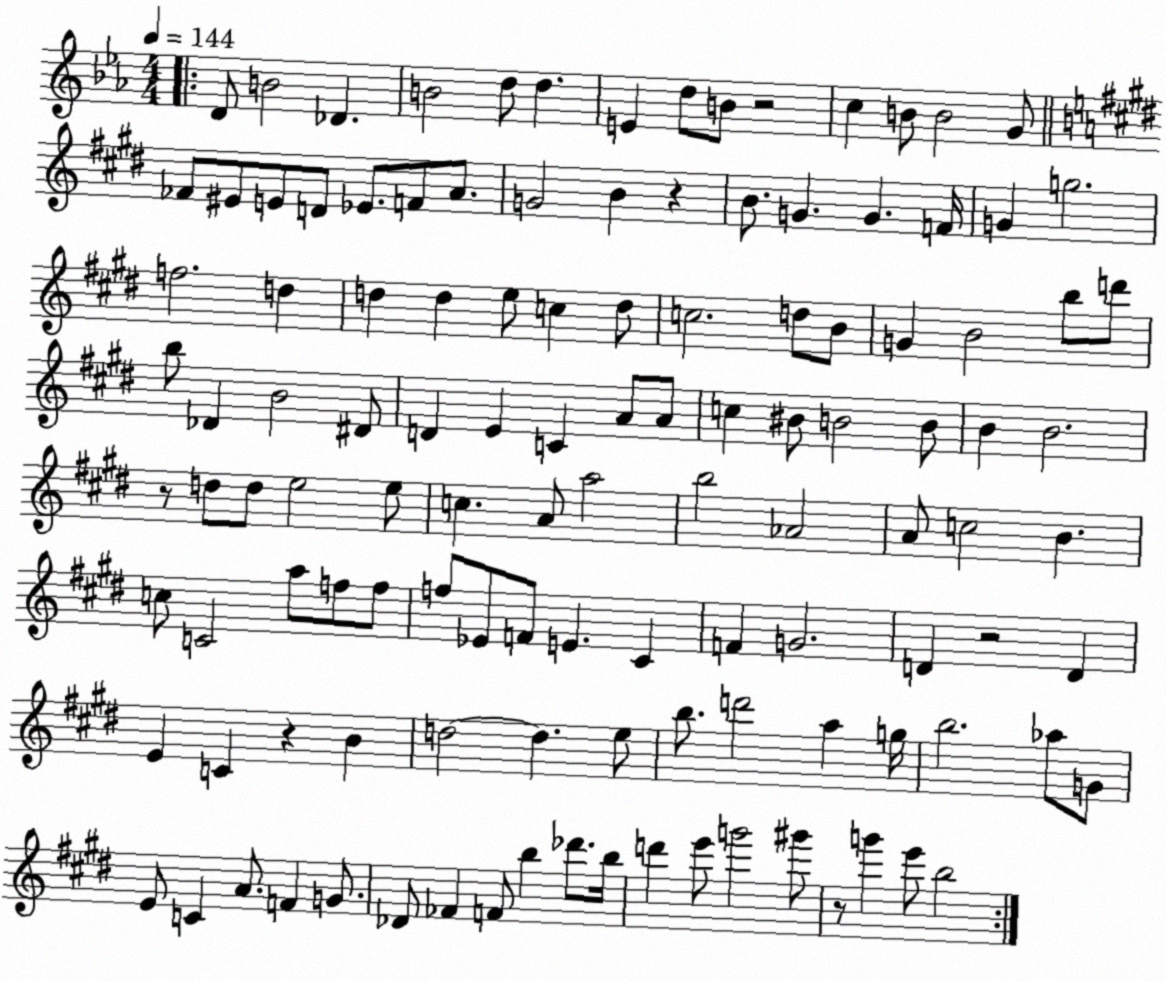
X:1
T:
M:4/4
L:1/8
Q:1/4=144
K:Eb
|: D =B4 _D3 | =B4 d d3 | =E2 d =B z4 | c2 =B =B4 G ||
K:E
_F ^E =E =D _E3/2 =F A3/2 | =G4 B2 z2 | B3/2 =G3 =G3 =F/2 | =G2 =g6 |
=f6 =d2 | =d2 =d2 e =c2 =d | =c6 =d B | =G2 B4 b =d' |
b _D2 B4 ^D | =D2 E2 =C2 A A | =c2 ^B =B4 =B | B2 B6 |
z =d =d e4 e | =c3 A a4 | b4 _A4 | A =c4 B3 |
=c =C4 a =f =f | =f _E =F =E3 C2 | =F2 =G6 | =D2 z4 =D2 |
E2 =C2 z2 B2 | =d4- =d3 e | b3/2 =d'4 a2 =g/2 | b6 _a =G |
E =C2 A3/2 =F2 =G3/2 | _D _F2 =F b2 _d'3/2 b/2 | =d'2 e' =g'4 ^g' | z =g'2 e' b4 :|